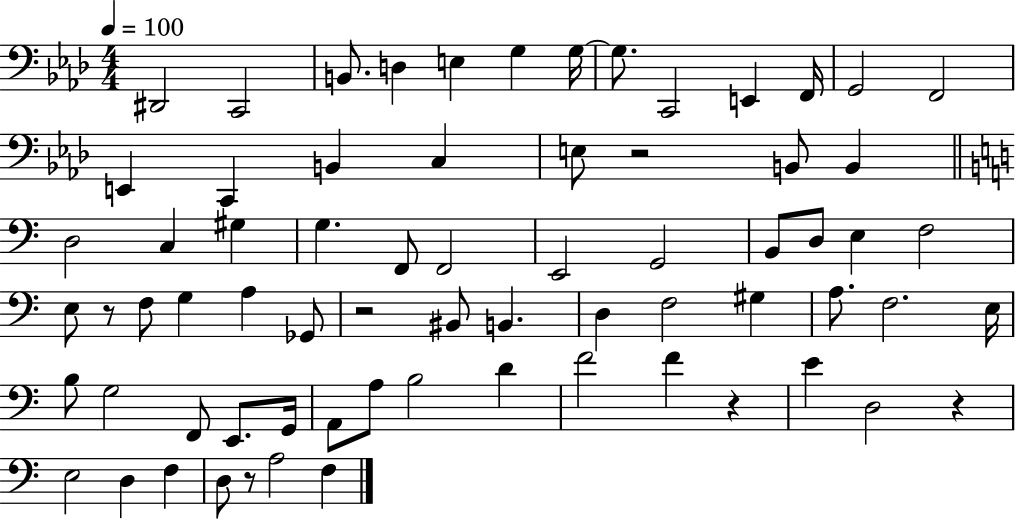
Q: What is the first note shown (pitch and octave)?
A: D#2